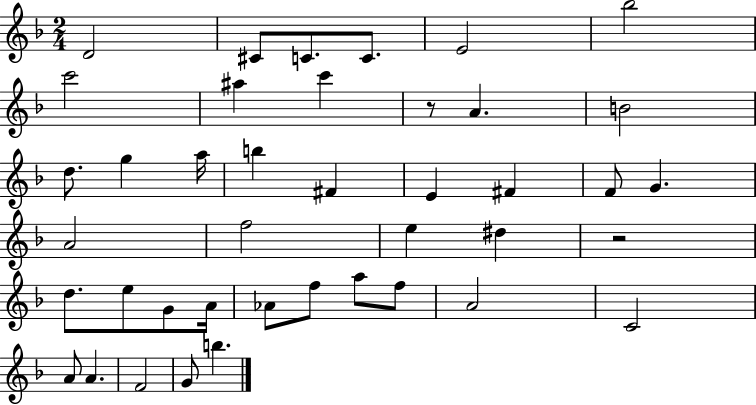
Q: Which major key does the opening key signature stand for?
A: F major